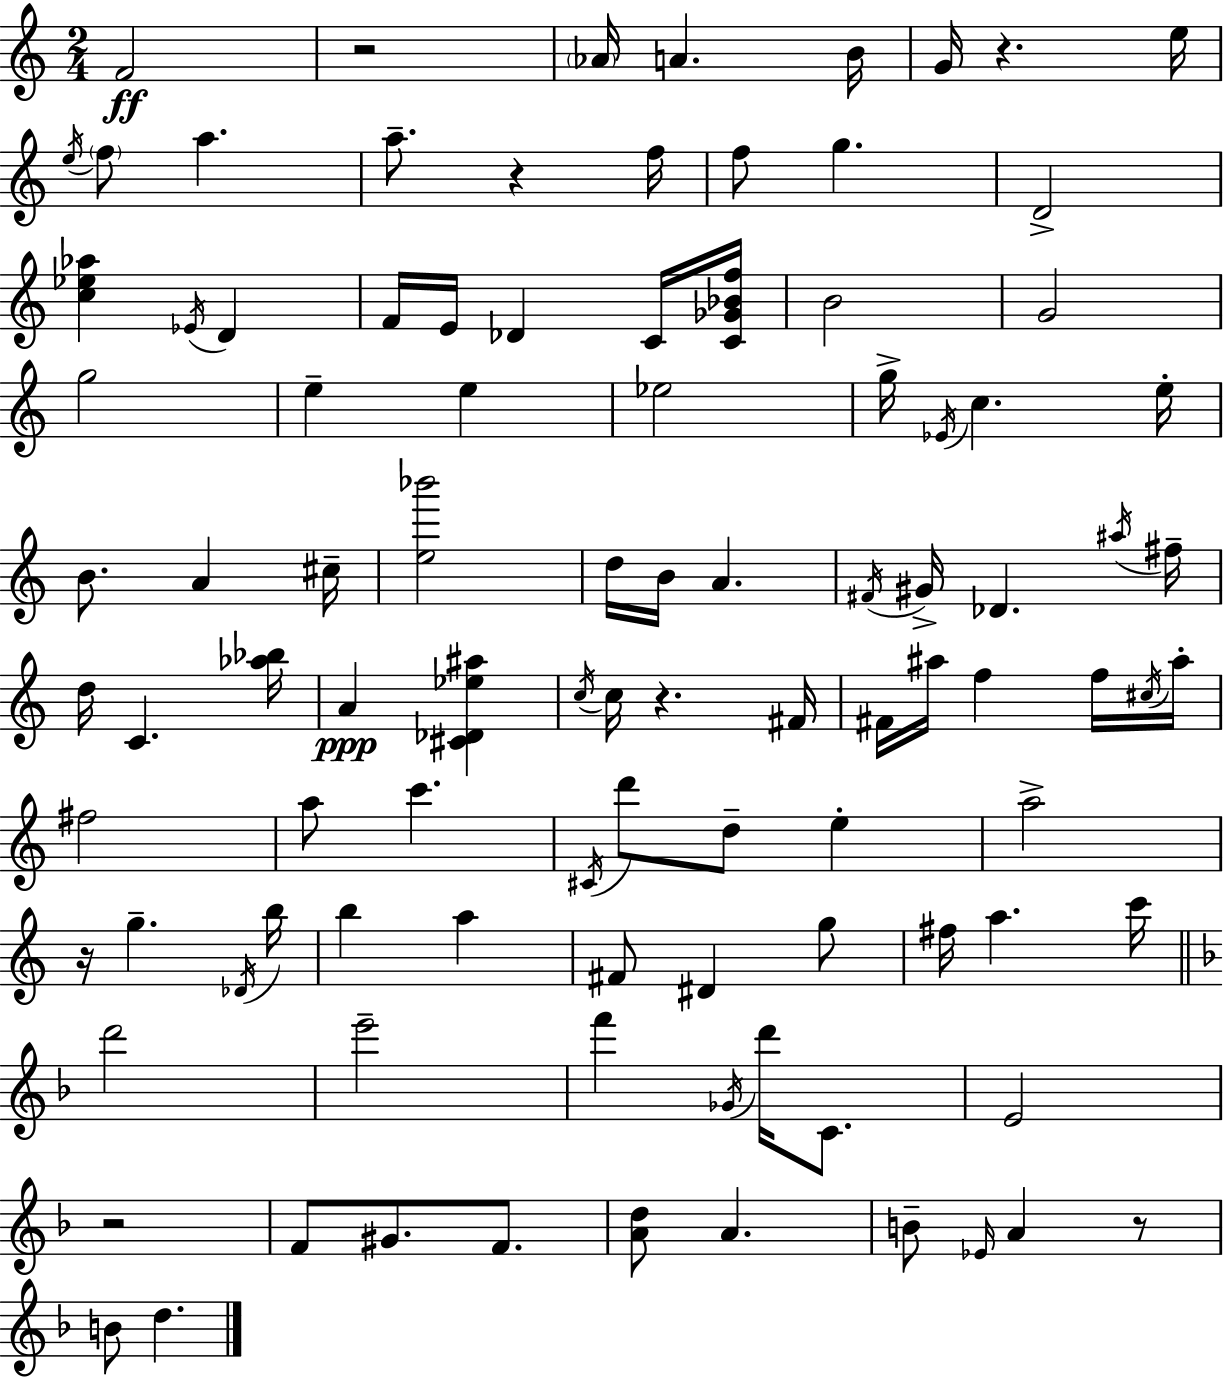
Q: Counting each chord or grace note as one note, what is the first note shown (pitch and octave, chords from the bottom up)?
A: F4